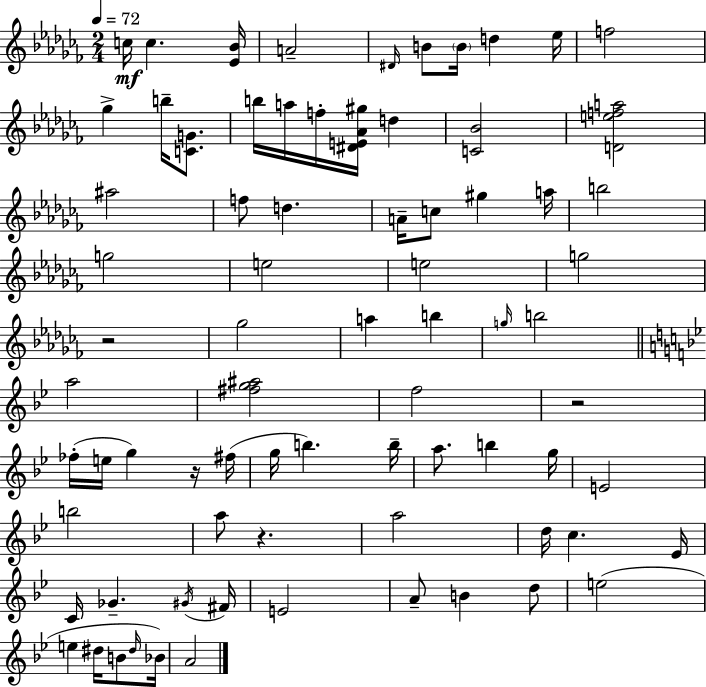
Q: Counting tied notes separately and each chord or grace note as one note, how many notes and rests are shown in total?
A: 76